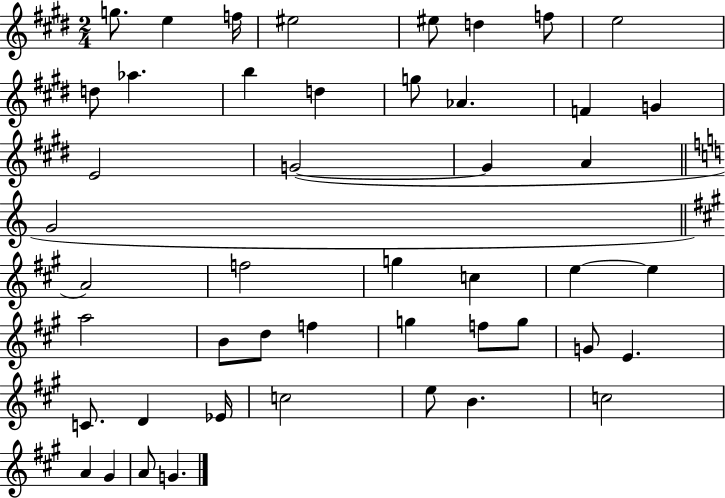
{
  \clef treble
  \numericTimeSignature
  \time 2/4
  \key e \major
  g''8. e''4 f''16 | eis''2 | eis''8 d''4 f''8 | e''2 | \break d''8 aes''4. | b''4 d''4 | g''8 aes'4. | f'4 g'4 | \break e'2 | g'2~( | g'4 a'4 | \bar "||" \break \key c \major g'2 | \bar "||" \break \key a \major a'2) | f''2 | g''4 c''4 | e''4~ e''4 | \break a''2 | b'8 d''8 f''4 | g''4 f''8 g''8 | g'8 e'4. | \break c'8. d'4 ees'16 | c''2 | e''8 b'4. | c''2 | \break a'4 gis'4 | a'8 g'4. | \bar "|."
}